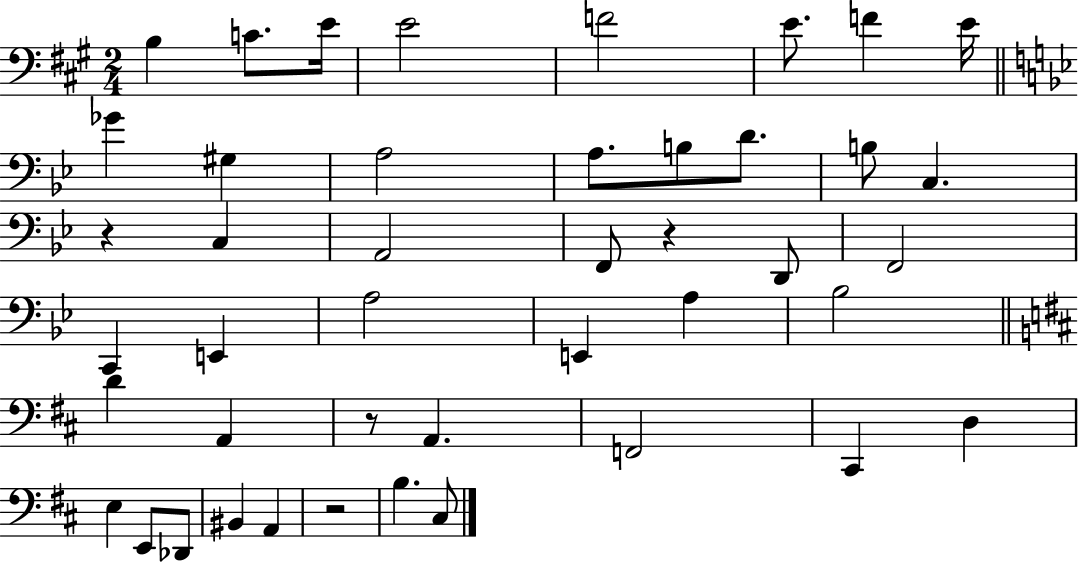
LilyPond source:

{
  \clef bass
  \numericTimeSignature
  \time 2/4
  \key a \major
  b4 c'8. e'16 | e'2 | f'2 | e'8. f'4 e'16 | \break \bar "||" \break \key g \minor ges'4 gis4 | a2 | a8. b8 d'8. | b8 c4. | \break r4 c4 | a,2 | f,8 r4 d,8 | f,2 | \break c,4 e,4 | a2 | e,4 a4 | bes2 | \break \bar "||" \break \key d \major d'4 a,4 | r8 a,4. | f,2 | cis,4 d4 | \break e4 e,8 des,8 | bis,4 a,4 | r2 | b4. cis8 | \break \bar "|."
}